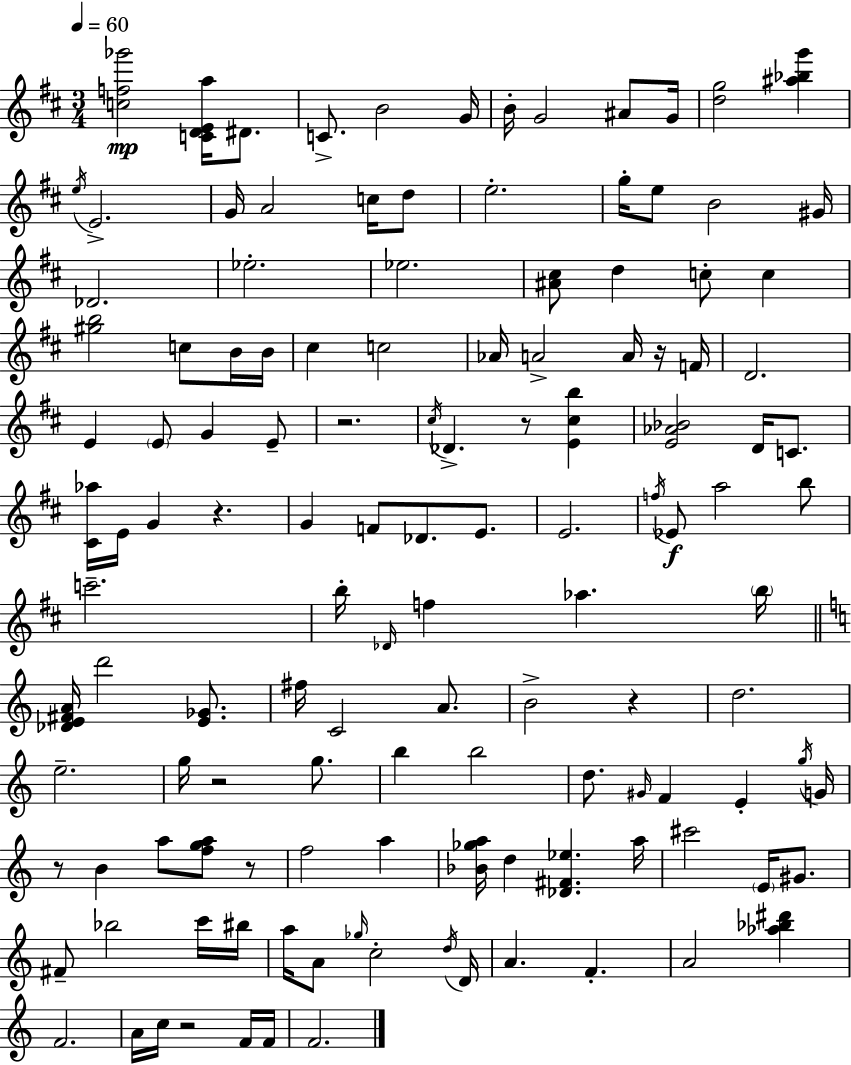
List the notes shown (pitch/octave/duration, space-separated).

[C5,F5,Gb6]/h [C4,D4,E4,A5]/s D#4/e. C4/e. B4/h G4/s B4/s G4/h A#4/e G4/s [D5,G5]/h [A#5,Bb5,G6]/q {E5/s} E4/h. G4/s A4/h C5/s D5/e E5/h. G5/s E5/e B4/h G#4/s Db4/h. Eb5/h. Eb5/h. [A#4,C#5]/e D5/q C5/e C5/q [G#5,B5]/h C5/e B4/s B4/s C#5/q C5/h Ab4/s A4/h A4/s R/s F4/s D4/h. E4/q E4/e G4/q E4/e R/h. {C#5/s} Db4/q. R/e [E4,C#5,B5]/q [E4,Ab4,Bb4]/h D4/s C4/e. [C#4,Ab5]/s E4/s G4/q R/q. G4/q F4/e Db4/e. E4/e. E4/h. {F5/s} Eb4/e A5/h B5/e C6/h. B5/s {Db4/s} F5/q Ab5/q. B5/s [Db4,E4,F#4,A4]/s D6/h [E4,Gb4]/e. F#5/s C4/h A4/e. B4/h R/q D5/h. E5/h. G5/s R/h G5/e. B5/q B5/h D5/e. {G#4/s} F4/q E4/q {G5/s} G4/s R/e B4/q A5/e [F5,G5,A5]/e R/e F5/h A5/q [Bb4,Gb5,A5]/s D5/q [Db4,F#4,Eb5]/q. A5/s C#6/h E4/s G#4/e. F#4/e Bb5/h C6/s B#5/s A5/s A4/e {Gb5/s} C5/h {D5/s} D4/s A4/q. F4/q. A4/h [Ab5,Bb5,D#6]/q F4/h. A4/s C5/s R/h F4/s F4/s F4/h.